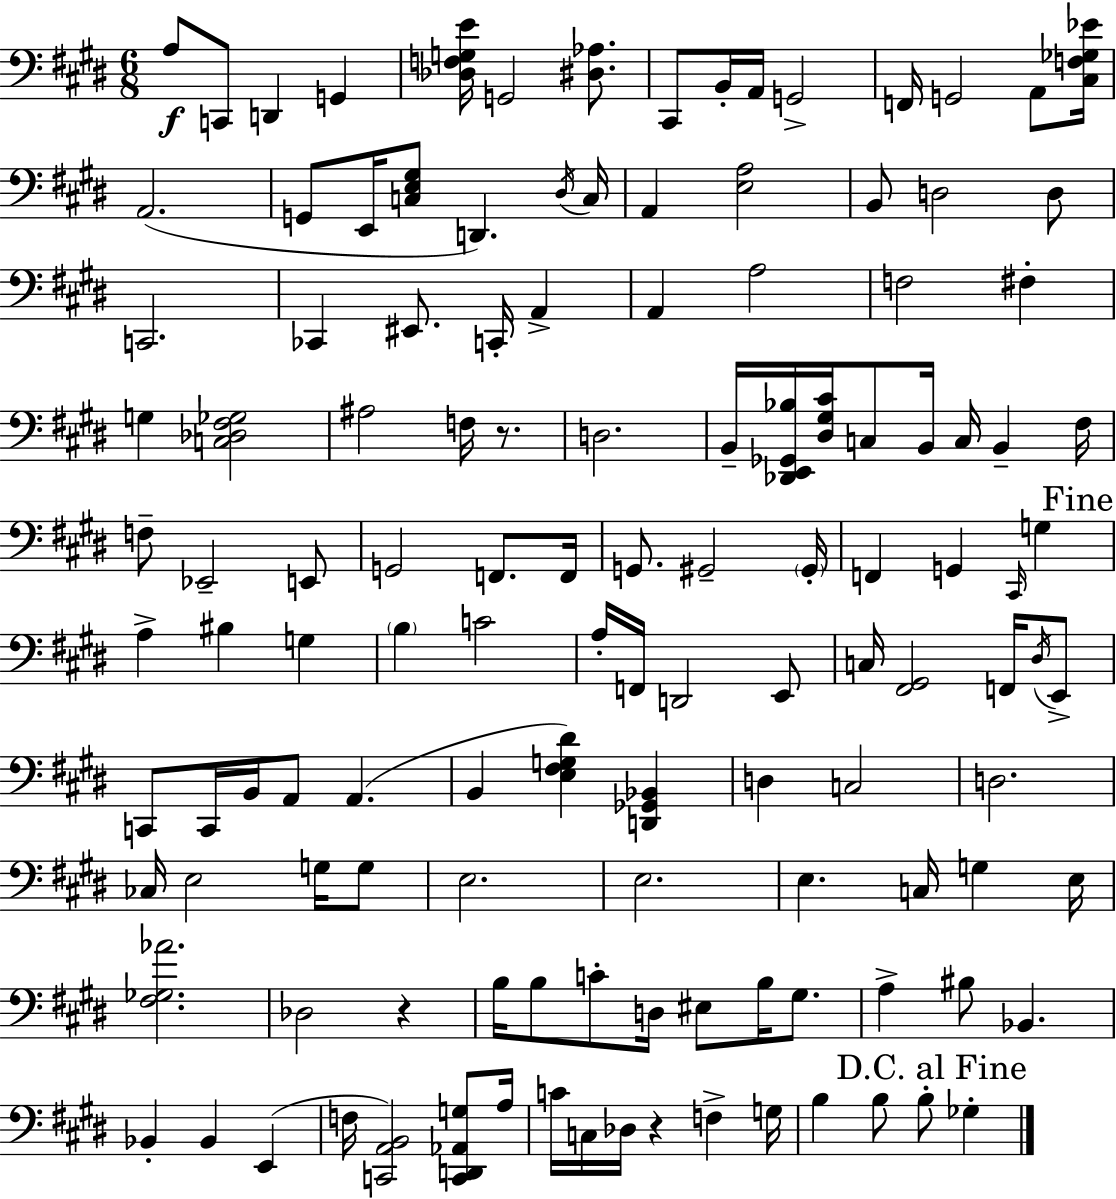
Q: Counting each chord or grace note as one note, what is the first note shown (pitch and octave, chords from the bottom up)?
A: A3